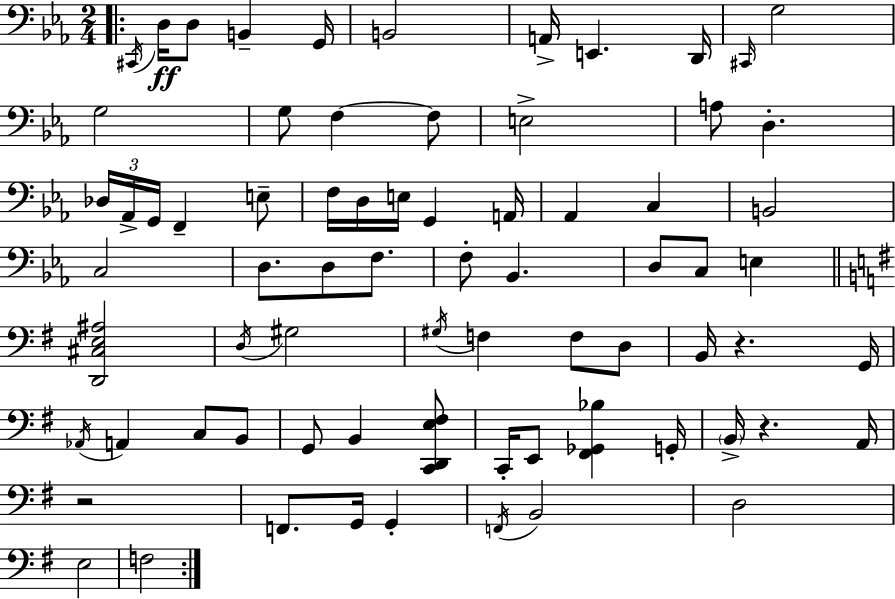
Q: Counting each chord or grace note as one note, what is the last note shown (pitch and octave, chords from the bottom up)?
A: F3